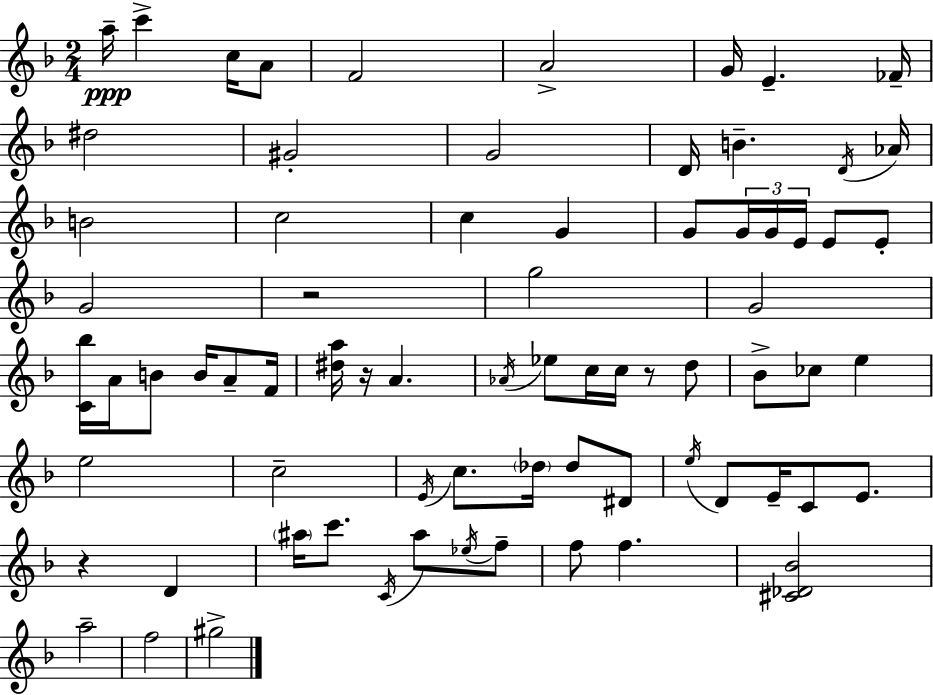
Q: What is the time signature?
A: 2/4